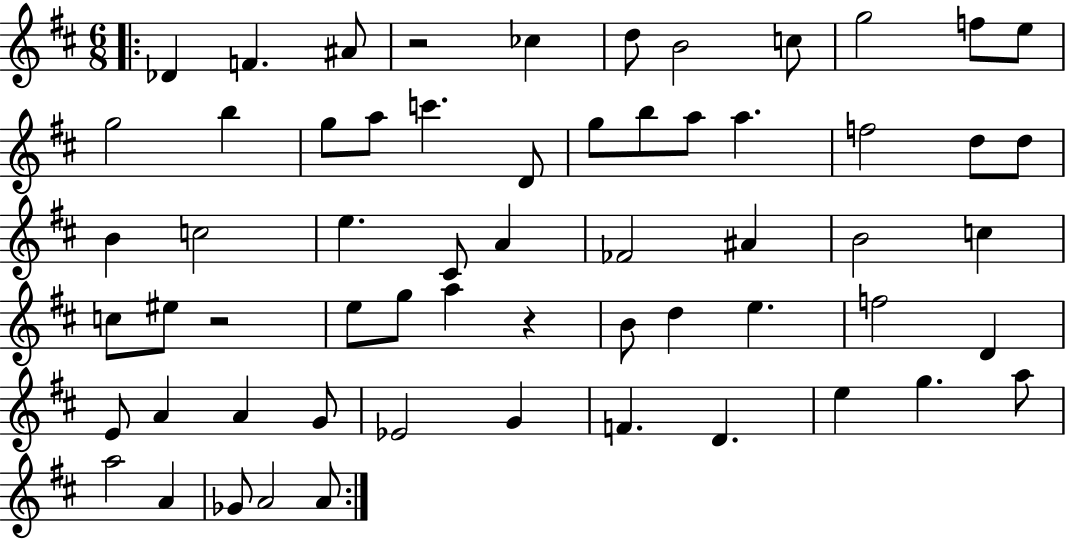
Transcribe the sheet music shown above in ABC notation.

X:1
T:
M:6/8
L:1/8
K:D
|: _D2 =F3 ^A | z4 _c2 | d B4 =c | g4 =f e |
g4 b2 | g a =c'3 D | g b a a3 | =f4 d d |
B2 =c4 | e3 C A2 | _F4 ^A2 | B4 =c2 |
=c ^e z4 | e g a2 z2 | B d2 e3 | =f4 D2 |
E A2 A2 G | _E4 G2 | =F3 D3 | e2 g3 a |
a4 A2 | _G A4 A :|